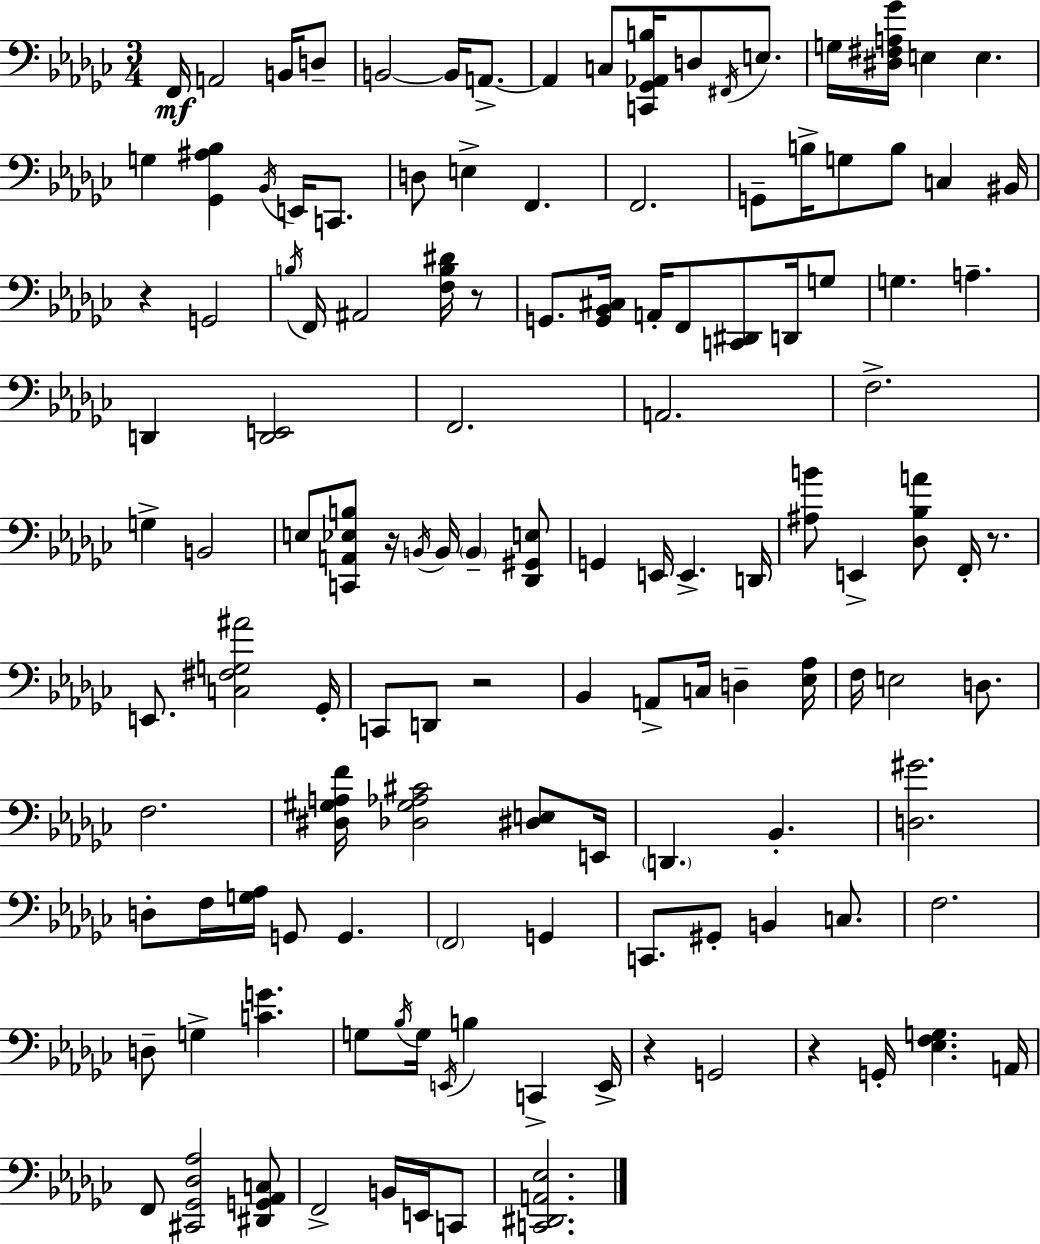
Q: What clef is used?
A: bass